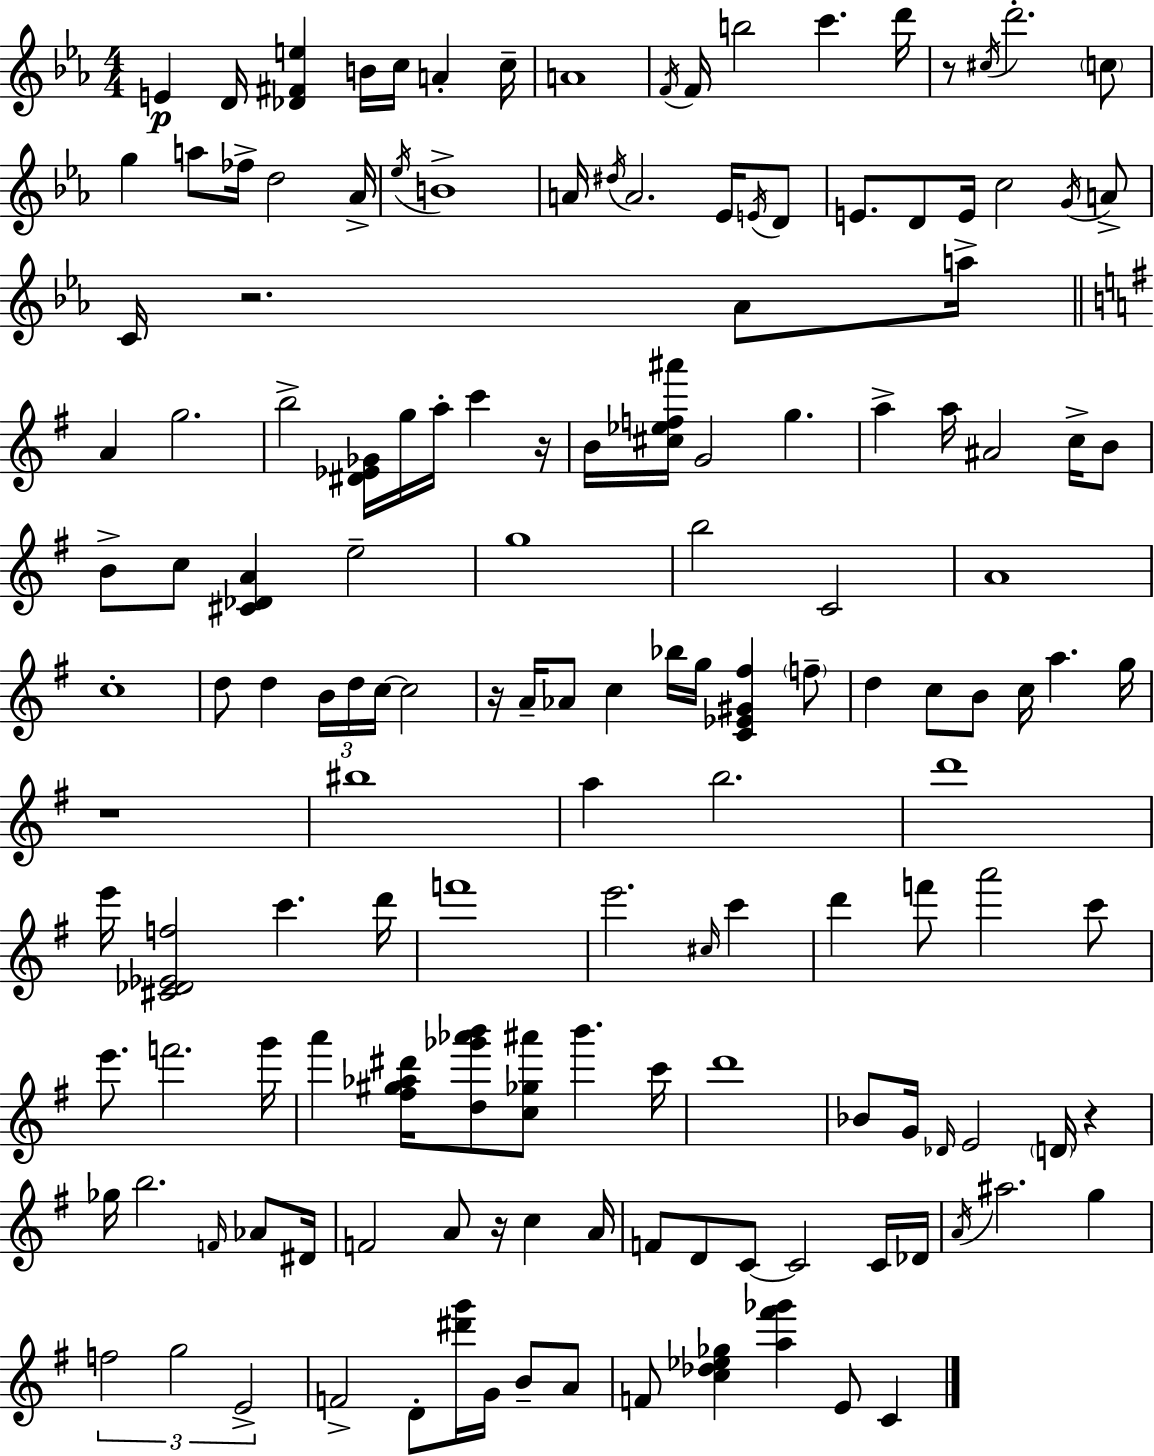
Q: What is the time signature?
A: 4/4